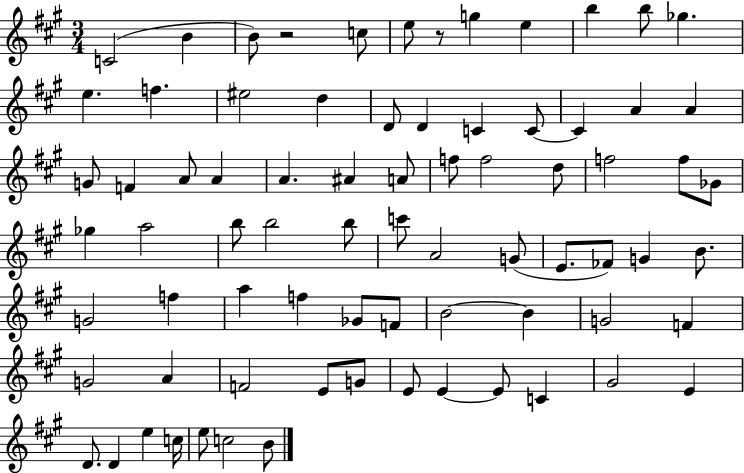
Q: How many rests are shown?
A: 2